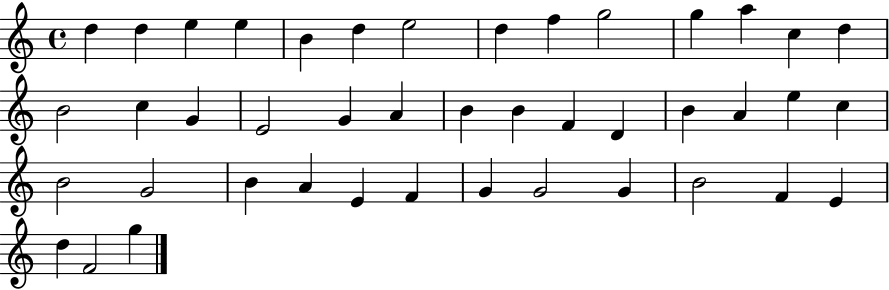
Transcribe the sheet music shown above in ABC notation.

X:1
T:
M:C
L:1/8
K:C
d2 d2 e2 e2 | B2 d2 e4 | d2 f2 g4 | g2 a2 c2 d2 |
B4 c2 G2 | E4 G2 A2 | B2 B2 F2 D2 | B2 A2 e2 c2 |
B4 G4 | B2 A2 E2 F2 | G2 G4 G2 | B4 F2 E2 |
d2 F4 g2 |]